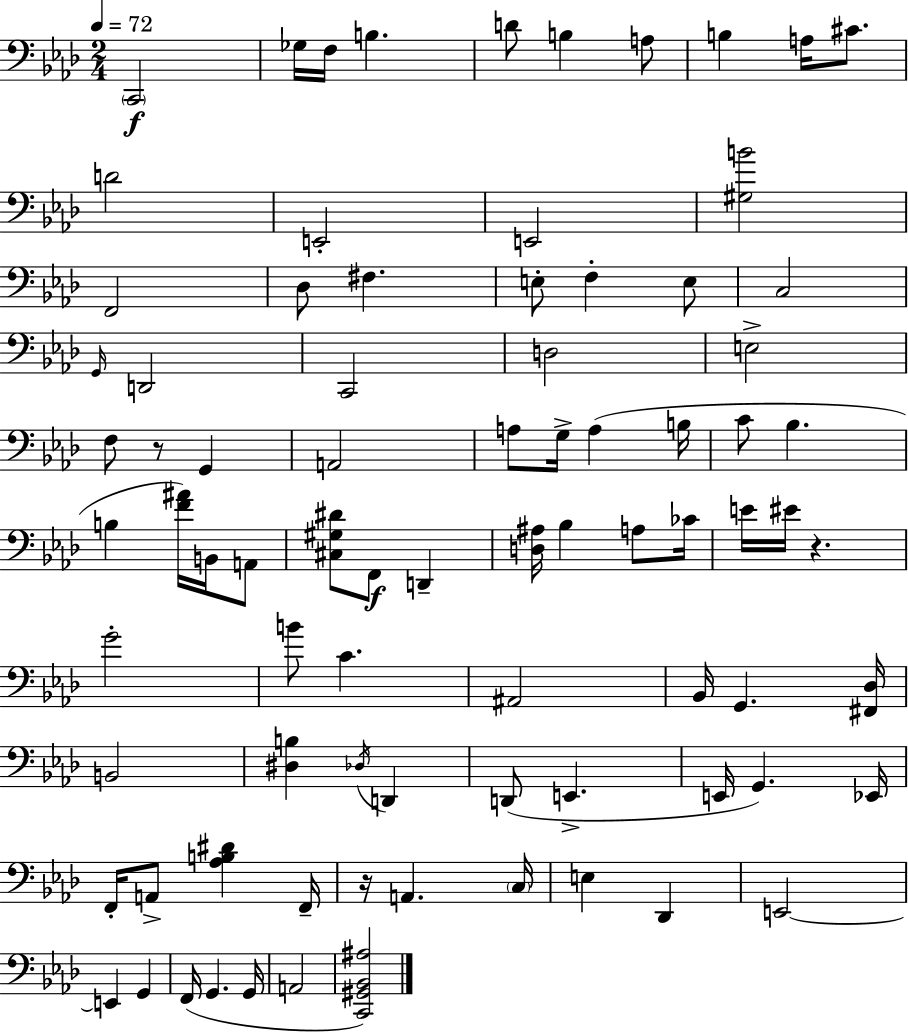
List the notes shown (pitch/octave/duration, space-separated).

C2/h Gb3/s F3/s B3/q. D4/e B3/q A3/e B3/q A3/s C#4/e. D4/h E2/h E2/h [G#3,B4]/h F2/h Db3/e F#3/q. E3/e F3/q E3/e C3/h {G2/s} D2/h C2/h D3/h E3/h F3/e R/e G2/q A2/h A3/e G3/s A3/q B3/s C4/e Bb3/q. B3/q [F4,A#4]/s B2/s A2/e [C#3,G#3,D#4]/e F2/e D2/q [D3,A#3]/s Bb3/q A3/e Cb4/s E4/s E#4/s R/q. G4/h B4/e C4/q. A#2/h Bb2/s G2/q. [F#2,Db3]/s B2/h [D#3,B3]/q {Db3/s} D2/q D2/e E2/q. E2/s G2/q. Eb2/s F2/s A2/e [Ab3,B3,D#4]/q F2/s R/s A2/q. C3/s E3/q Db2/q E2/h E2/q G2/q F2/s G2/q. G2/s A2/h [C2,G#2,Bb2,A#3]/h